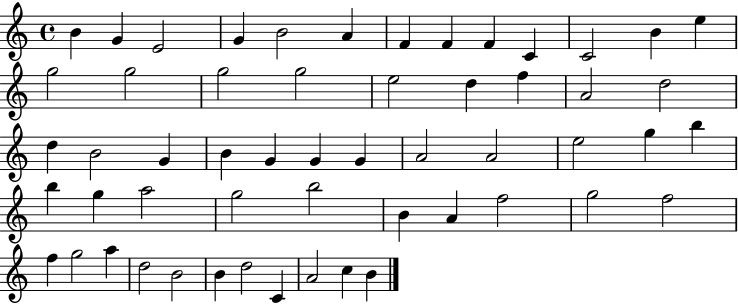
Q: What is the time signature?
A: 4/4